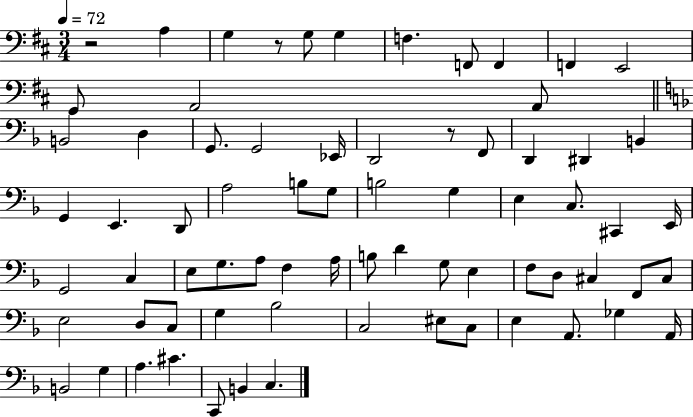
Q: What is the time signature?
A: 3/4